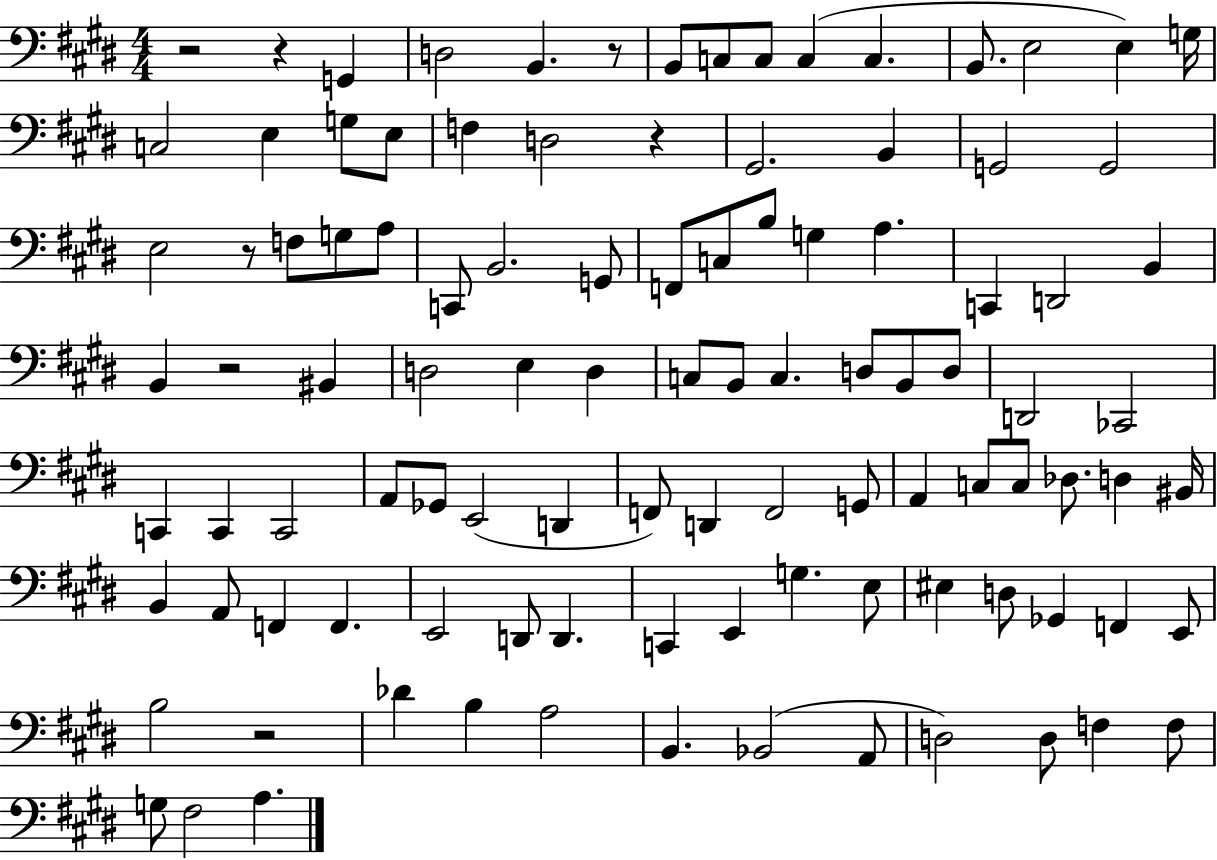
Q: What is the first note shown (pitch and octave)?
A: G2